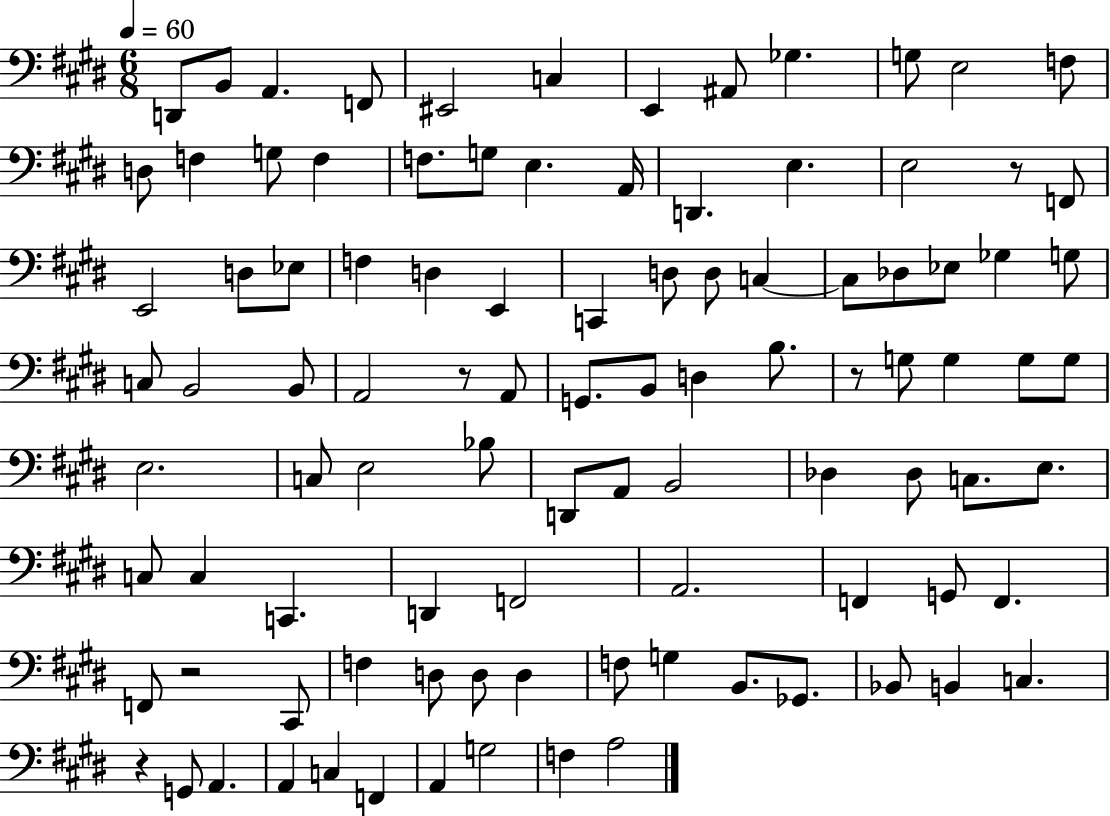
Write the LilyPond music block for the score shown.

{
  \clef bass
  \numericTimeSignature
  \time 6/8
  \key e \major
  \tempo 4 = 60
  d,8 b,8 a,4. f,8 | eis,2 c4 | e,4 ais,8 ges4. | g8 e2 f8 | \break d8 f4 g8 f4 | f8. g8 e4. a,16 | d,4. e4. | e2 r8 f,8 | \break e,2 d8 ees8 | f4 d4 e,4 | c,4 d8 d8 c4~ | c8 des8 ees8 ges4 g8 | \break c8 b,2 b,8 | a,2 r8 a,8 | g,8. b,8 d4 b8. | r8 g8 g4 g8 g8 | \break e2. | c8 e2 bes8 | d,8 a,8 b,2 | des4 des8 c8. e8. | \break c8 c4 c,4. | d,4 f,2 | a,2. | f,4 g,8 f,4. | \break f,8 r2 cis,8 | f4 d8 d8 d4 | f8 g4 b,8. ges,8. | bes,8 b,4 c4. | \break r4 g,8 a,4. | a,4 c4 f,4 | a,4 g2 | f4 a2 | \break \bar "|."
}